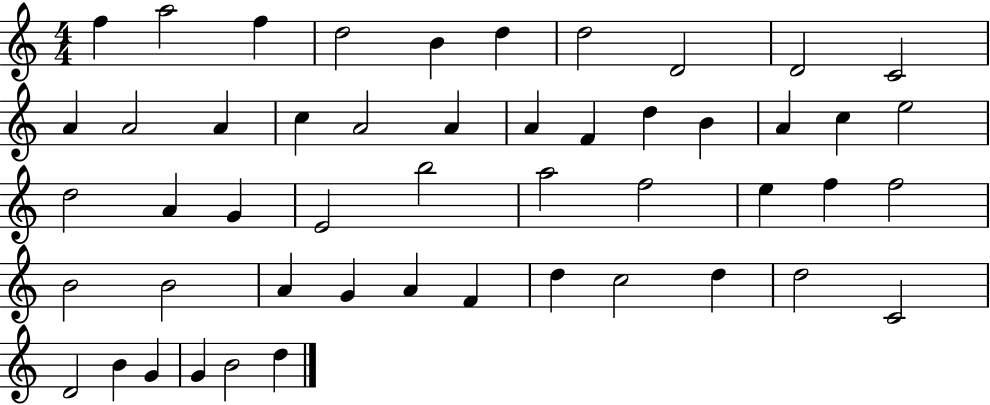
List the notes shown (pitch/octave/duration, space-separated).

F5/q A5/h F5/q D5/h B4/q D5/q D5/h D4/h D4/h C4/h A4/q A4/h A4/q C5/q A4/h A4/q A4/q F4/q D5/q B4/q A4/q C5/q E5/h D5/h A4/q G4/q E4/h B5/h A5/h F5/h E5/q F5/q F5/h B4/h B4/h A4/q G4/q A4/q F4/q D5/q C5/h D5/q D5/h C4/h D4/h B4/q G4/q G4/q B4/h D5/q